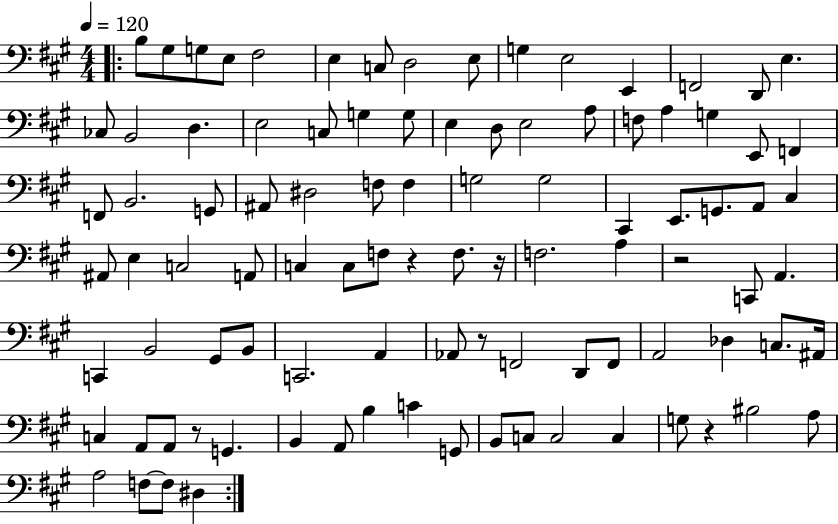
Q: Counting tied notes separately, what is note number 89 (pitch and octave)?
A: F3